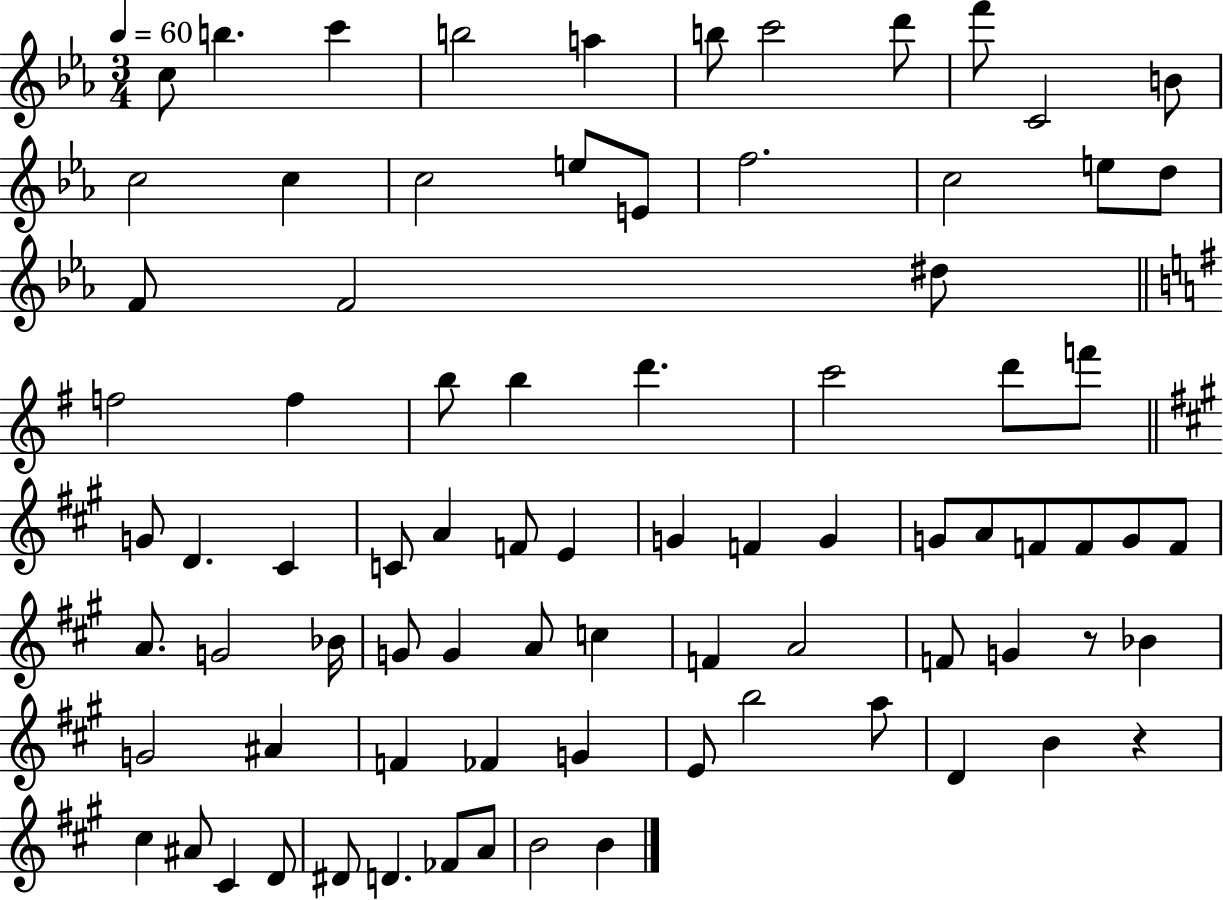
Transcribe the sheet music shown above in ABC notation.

X:1
T:
M:3/4
L:1/8
Q:1/4=60
K:Eb
c =b3 c'2 | =b4 =a2 | =b c'4 d' | f' C4 =B |
c4 c2 | c4 =e =E | f6 | c4 =e d |
F F4 ^d ||
K:G
=f4 =f2 | b b2 d'3 | c'4 d' =f' ||
K:A
=G D3 C2 | =C A2 =F E2 | =G2 =F2 =G2 | =G A =F =F =G =F |
A3/2 =G4 _B/2 | =G =G2 A =c2 | =F2 A4 | =F =G2 z _B2 |
=G4 ^A2 | =F2 _F2 =G2 | E b4 a | D2 B2 z2 |
c2 ^A C2 D | ^D =D3 _F A | B4 B2 |]